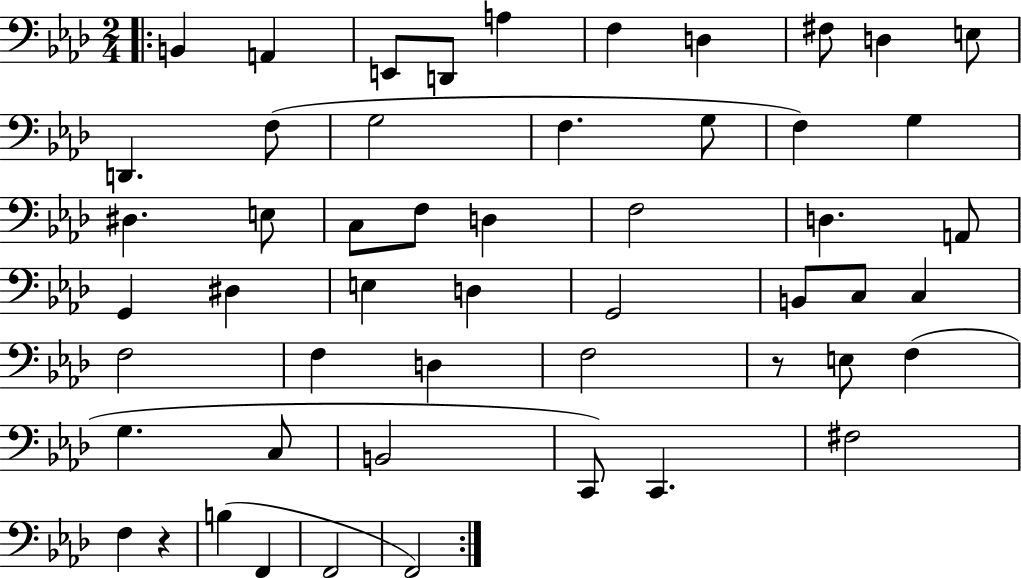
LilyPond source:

{
  \clef bass
  \numericTimeSignature
  \time 2/4
  \key aes \major
  \repeat volta 2 { \bar ".|:" b,4 a,4 | e,8 d,8 a4 | f4 d4 | fis8 d4 e8 | \break d,4. f8( | g2 | f4. g8 | f4) g4 | \break dis4. e8 | c8 f8 d4 | f2 | d4. a,8 | \break g,4 dis4 | e4 d4 | g,2 | b,8 c8 c4 | \break f2 | f4 d4 | f2 | r8 e8 f4( | \break g4. c8 | b,2 | c,8) c,4. | fis2 | \break f4 r4 | b4( f,4 | f,2 | f,2) | \break }
}